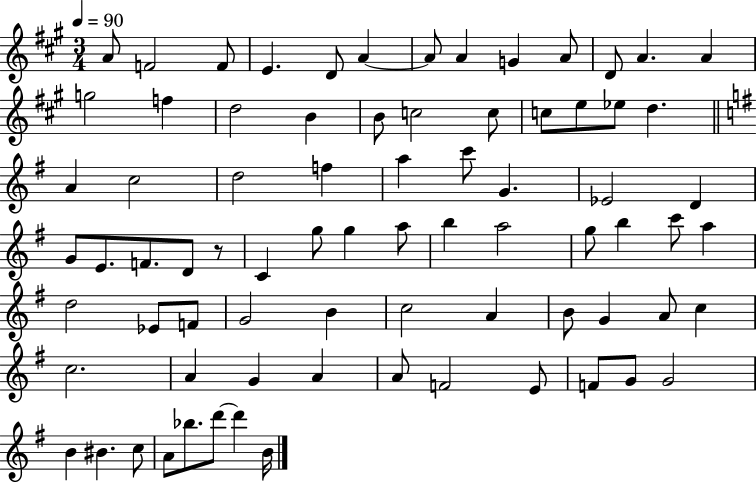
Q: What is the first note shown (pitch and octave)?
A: A4